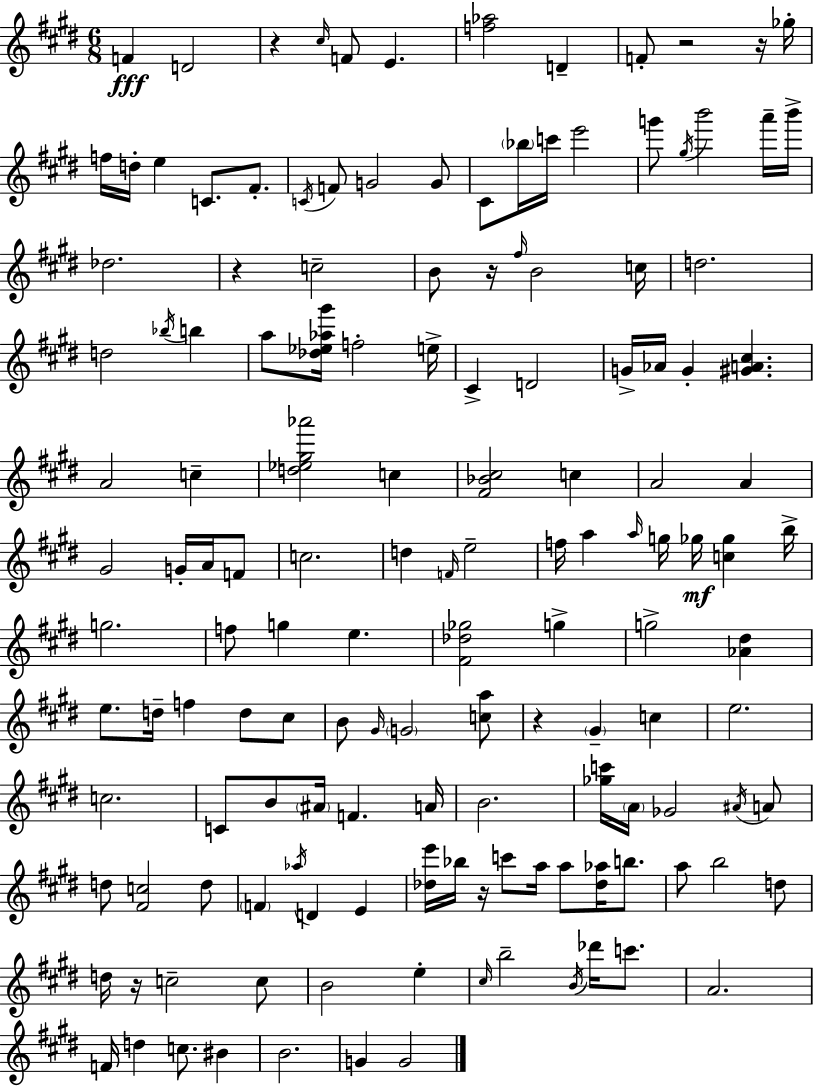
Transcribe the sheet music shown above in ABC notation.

X:1
T:
M:6/8
L:1/8
K:E
!fff!=F2 =D4 | z2 {c/2} =F E3 | [=f_a]4 !tenuto!=D2 | .=F z4 z/2 ._g/2 |
=f/2 .=d/2 e2 =C3/2 .^F3/2 | {/=C/2} =F =G4 =G | C _b/2 =c'/2 e'4 | =g' {/^g/2} b'4 !tenuto!a'/2 !accent!b'/2 |
_d6 | z2 !tenuto!=c4 | B z/2 {f/2} B4 =c/2 | =d6 |
=d4 {/_b/2} =b2 | a [_d_e_ag']/2 .=f4 !accent!=e/2 | !accent!C2 =D4 | !accent!=G/2 _A/2 .=G2 [^G=Ac]3 |
A4 !tenuto!=c2 | [=d_eg_a']4 =c2 | [F_Bc]4 =c2 | A4 A2 |
G4 .=G/2 A/2 =F | =c6 | =d2 {=F/2} !tenuto!e4 | =f/2 a2 {a/2} =g/2 !mf!_g/2 [=c_g]2 !accent!b/2 |
=g6 | =f =g2 e3 | [F_d_g]4 !accent!=g2 | !accent!=g4 [_Ad]2 |
e3/2 !tenuto!=d/2 =f2 =d c | B {G/2} =G4 [=ca] | z2 !tenuto!G2 =c2 | e6 |
=c6 | =C B ^A/2 =F3 =A/2 | B6 | [_g=c']/2 A/2 _G4 {/^A/2} =A |
=d [F=c]4 =d | =F2 {/_a/2} =D2 E2 | [_de']/2 _b/2 z/2 =c' a/2 a [_d_a]/2 =b3/2 | a b4 =d |
=d/2 z/2 !tenuto!=c4 =c | B4 .e2 | {c/2} !tenuto!b4 {/B/2} _d'/2 =c'3/2 | A6 |
=F/2 =d2 =c3/2 ^B2 | B6 | =G2 =G4 |]